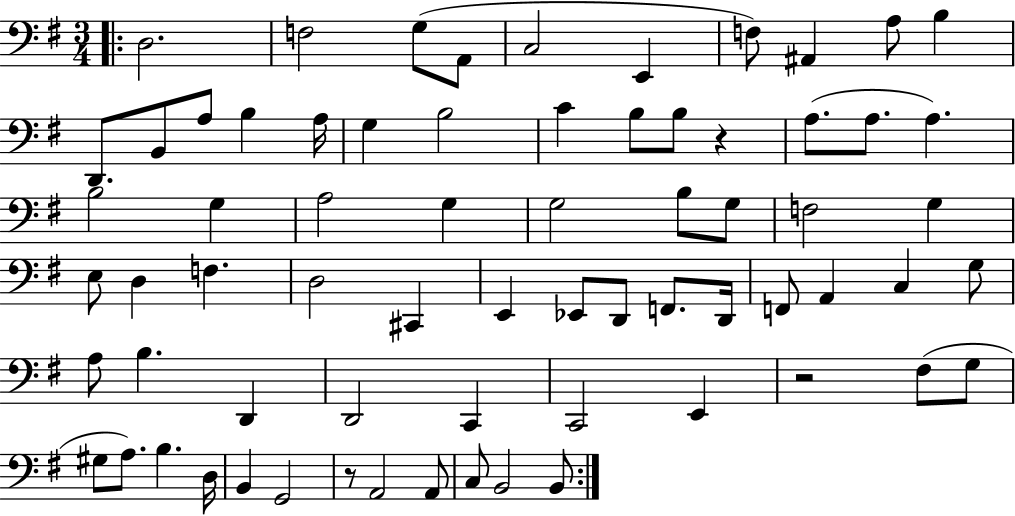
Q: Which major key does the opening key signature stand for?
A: G major